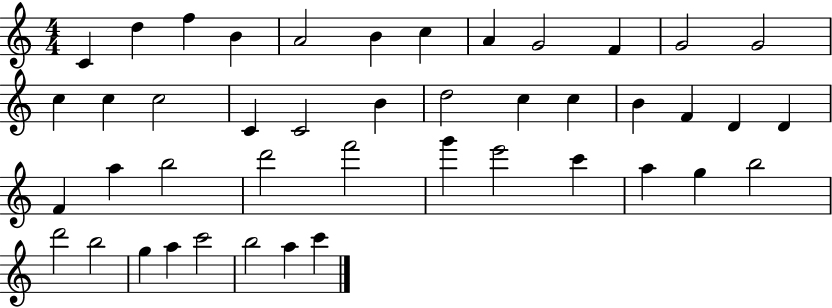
C4/q D5/q F5/q B4/q A4/h B4/q C5/q A4/q G4/h F4/q G4/h G4/h C5/q C5/q C5/h C4/q C4/h B4/q D5/h C5/q C5/q B4/q F4/q D4/q D4/q F4/q A5/q B5/h D6/h F6/h G6/q E6/h C6/q A5/q G5/q B5/h D6/h B5/h G5/q A5/q C6/h B5/h A5/q C6/q